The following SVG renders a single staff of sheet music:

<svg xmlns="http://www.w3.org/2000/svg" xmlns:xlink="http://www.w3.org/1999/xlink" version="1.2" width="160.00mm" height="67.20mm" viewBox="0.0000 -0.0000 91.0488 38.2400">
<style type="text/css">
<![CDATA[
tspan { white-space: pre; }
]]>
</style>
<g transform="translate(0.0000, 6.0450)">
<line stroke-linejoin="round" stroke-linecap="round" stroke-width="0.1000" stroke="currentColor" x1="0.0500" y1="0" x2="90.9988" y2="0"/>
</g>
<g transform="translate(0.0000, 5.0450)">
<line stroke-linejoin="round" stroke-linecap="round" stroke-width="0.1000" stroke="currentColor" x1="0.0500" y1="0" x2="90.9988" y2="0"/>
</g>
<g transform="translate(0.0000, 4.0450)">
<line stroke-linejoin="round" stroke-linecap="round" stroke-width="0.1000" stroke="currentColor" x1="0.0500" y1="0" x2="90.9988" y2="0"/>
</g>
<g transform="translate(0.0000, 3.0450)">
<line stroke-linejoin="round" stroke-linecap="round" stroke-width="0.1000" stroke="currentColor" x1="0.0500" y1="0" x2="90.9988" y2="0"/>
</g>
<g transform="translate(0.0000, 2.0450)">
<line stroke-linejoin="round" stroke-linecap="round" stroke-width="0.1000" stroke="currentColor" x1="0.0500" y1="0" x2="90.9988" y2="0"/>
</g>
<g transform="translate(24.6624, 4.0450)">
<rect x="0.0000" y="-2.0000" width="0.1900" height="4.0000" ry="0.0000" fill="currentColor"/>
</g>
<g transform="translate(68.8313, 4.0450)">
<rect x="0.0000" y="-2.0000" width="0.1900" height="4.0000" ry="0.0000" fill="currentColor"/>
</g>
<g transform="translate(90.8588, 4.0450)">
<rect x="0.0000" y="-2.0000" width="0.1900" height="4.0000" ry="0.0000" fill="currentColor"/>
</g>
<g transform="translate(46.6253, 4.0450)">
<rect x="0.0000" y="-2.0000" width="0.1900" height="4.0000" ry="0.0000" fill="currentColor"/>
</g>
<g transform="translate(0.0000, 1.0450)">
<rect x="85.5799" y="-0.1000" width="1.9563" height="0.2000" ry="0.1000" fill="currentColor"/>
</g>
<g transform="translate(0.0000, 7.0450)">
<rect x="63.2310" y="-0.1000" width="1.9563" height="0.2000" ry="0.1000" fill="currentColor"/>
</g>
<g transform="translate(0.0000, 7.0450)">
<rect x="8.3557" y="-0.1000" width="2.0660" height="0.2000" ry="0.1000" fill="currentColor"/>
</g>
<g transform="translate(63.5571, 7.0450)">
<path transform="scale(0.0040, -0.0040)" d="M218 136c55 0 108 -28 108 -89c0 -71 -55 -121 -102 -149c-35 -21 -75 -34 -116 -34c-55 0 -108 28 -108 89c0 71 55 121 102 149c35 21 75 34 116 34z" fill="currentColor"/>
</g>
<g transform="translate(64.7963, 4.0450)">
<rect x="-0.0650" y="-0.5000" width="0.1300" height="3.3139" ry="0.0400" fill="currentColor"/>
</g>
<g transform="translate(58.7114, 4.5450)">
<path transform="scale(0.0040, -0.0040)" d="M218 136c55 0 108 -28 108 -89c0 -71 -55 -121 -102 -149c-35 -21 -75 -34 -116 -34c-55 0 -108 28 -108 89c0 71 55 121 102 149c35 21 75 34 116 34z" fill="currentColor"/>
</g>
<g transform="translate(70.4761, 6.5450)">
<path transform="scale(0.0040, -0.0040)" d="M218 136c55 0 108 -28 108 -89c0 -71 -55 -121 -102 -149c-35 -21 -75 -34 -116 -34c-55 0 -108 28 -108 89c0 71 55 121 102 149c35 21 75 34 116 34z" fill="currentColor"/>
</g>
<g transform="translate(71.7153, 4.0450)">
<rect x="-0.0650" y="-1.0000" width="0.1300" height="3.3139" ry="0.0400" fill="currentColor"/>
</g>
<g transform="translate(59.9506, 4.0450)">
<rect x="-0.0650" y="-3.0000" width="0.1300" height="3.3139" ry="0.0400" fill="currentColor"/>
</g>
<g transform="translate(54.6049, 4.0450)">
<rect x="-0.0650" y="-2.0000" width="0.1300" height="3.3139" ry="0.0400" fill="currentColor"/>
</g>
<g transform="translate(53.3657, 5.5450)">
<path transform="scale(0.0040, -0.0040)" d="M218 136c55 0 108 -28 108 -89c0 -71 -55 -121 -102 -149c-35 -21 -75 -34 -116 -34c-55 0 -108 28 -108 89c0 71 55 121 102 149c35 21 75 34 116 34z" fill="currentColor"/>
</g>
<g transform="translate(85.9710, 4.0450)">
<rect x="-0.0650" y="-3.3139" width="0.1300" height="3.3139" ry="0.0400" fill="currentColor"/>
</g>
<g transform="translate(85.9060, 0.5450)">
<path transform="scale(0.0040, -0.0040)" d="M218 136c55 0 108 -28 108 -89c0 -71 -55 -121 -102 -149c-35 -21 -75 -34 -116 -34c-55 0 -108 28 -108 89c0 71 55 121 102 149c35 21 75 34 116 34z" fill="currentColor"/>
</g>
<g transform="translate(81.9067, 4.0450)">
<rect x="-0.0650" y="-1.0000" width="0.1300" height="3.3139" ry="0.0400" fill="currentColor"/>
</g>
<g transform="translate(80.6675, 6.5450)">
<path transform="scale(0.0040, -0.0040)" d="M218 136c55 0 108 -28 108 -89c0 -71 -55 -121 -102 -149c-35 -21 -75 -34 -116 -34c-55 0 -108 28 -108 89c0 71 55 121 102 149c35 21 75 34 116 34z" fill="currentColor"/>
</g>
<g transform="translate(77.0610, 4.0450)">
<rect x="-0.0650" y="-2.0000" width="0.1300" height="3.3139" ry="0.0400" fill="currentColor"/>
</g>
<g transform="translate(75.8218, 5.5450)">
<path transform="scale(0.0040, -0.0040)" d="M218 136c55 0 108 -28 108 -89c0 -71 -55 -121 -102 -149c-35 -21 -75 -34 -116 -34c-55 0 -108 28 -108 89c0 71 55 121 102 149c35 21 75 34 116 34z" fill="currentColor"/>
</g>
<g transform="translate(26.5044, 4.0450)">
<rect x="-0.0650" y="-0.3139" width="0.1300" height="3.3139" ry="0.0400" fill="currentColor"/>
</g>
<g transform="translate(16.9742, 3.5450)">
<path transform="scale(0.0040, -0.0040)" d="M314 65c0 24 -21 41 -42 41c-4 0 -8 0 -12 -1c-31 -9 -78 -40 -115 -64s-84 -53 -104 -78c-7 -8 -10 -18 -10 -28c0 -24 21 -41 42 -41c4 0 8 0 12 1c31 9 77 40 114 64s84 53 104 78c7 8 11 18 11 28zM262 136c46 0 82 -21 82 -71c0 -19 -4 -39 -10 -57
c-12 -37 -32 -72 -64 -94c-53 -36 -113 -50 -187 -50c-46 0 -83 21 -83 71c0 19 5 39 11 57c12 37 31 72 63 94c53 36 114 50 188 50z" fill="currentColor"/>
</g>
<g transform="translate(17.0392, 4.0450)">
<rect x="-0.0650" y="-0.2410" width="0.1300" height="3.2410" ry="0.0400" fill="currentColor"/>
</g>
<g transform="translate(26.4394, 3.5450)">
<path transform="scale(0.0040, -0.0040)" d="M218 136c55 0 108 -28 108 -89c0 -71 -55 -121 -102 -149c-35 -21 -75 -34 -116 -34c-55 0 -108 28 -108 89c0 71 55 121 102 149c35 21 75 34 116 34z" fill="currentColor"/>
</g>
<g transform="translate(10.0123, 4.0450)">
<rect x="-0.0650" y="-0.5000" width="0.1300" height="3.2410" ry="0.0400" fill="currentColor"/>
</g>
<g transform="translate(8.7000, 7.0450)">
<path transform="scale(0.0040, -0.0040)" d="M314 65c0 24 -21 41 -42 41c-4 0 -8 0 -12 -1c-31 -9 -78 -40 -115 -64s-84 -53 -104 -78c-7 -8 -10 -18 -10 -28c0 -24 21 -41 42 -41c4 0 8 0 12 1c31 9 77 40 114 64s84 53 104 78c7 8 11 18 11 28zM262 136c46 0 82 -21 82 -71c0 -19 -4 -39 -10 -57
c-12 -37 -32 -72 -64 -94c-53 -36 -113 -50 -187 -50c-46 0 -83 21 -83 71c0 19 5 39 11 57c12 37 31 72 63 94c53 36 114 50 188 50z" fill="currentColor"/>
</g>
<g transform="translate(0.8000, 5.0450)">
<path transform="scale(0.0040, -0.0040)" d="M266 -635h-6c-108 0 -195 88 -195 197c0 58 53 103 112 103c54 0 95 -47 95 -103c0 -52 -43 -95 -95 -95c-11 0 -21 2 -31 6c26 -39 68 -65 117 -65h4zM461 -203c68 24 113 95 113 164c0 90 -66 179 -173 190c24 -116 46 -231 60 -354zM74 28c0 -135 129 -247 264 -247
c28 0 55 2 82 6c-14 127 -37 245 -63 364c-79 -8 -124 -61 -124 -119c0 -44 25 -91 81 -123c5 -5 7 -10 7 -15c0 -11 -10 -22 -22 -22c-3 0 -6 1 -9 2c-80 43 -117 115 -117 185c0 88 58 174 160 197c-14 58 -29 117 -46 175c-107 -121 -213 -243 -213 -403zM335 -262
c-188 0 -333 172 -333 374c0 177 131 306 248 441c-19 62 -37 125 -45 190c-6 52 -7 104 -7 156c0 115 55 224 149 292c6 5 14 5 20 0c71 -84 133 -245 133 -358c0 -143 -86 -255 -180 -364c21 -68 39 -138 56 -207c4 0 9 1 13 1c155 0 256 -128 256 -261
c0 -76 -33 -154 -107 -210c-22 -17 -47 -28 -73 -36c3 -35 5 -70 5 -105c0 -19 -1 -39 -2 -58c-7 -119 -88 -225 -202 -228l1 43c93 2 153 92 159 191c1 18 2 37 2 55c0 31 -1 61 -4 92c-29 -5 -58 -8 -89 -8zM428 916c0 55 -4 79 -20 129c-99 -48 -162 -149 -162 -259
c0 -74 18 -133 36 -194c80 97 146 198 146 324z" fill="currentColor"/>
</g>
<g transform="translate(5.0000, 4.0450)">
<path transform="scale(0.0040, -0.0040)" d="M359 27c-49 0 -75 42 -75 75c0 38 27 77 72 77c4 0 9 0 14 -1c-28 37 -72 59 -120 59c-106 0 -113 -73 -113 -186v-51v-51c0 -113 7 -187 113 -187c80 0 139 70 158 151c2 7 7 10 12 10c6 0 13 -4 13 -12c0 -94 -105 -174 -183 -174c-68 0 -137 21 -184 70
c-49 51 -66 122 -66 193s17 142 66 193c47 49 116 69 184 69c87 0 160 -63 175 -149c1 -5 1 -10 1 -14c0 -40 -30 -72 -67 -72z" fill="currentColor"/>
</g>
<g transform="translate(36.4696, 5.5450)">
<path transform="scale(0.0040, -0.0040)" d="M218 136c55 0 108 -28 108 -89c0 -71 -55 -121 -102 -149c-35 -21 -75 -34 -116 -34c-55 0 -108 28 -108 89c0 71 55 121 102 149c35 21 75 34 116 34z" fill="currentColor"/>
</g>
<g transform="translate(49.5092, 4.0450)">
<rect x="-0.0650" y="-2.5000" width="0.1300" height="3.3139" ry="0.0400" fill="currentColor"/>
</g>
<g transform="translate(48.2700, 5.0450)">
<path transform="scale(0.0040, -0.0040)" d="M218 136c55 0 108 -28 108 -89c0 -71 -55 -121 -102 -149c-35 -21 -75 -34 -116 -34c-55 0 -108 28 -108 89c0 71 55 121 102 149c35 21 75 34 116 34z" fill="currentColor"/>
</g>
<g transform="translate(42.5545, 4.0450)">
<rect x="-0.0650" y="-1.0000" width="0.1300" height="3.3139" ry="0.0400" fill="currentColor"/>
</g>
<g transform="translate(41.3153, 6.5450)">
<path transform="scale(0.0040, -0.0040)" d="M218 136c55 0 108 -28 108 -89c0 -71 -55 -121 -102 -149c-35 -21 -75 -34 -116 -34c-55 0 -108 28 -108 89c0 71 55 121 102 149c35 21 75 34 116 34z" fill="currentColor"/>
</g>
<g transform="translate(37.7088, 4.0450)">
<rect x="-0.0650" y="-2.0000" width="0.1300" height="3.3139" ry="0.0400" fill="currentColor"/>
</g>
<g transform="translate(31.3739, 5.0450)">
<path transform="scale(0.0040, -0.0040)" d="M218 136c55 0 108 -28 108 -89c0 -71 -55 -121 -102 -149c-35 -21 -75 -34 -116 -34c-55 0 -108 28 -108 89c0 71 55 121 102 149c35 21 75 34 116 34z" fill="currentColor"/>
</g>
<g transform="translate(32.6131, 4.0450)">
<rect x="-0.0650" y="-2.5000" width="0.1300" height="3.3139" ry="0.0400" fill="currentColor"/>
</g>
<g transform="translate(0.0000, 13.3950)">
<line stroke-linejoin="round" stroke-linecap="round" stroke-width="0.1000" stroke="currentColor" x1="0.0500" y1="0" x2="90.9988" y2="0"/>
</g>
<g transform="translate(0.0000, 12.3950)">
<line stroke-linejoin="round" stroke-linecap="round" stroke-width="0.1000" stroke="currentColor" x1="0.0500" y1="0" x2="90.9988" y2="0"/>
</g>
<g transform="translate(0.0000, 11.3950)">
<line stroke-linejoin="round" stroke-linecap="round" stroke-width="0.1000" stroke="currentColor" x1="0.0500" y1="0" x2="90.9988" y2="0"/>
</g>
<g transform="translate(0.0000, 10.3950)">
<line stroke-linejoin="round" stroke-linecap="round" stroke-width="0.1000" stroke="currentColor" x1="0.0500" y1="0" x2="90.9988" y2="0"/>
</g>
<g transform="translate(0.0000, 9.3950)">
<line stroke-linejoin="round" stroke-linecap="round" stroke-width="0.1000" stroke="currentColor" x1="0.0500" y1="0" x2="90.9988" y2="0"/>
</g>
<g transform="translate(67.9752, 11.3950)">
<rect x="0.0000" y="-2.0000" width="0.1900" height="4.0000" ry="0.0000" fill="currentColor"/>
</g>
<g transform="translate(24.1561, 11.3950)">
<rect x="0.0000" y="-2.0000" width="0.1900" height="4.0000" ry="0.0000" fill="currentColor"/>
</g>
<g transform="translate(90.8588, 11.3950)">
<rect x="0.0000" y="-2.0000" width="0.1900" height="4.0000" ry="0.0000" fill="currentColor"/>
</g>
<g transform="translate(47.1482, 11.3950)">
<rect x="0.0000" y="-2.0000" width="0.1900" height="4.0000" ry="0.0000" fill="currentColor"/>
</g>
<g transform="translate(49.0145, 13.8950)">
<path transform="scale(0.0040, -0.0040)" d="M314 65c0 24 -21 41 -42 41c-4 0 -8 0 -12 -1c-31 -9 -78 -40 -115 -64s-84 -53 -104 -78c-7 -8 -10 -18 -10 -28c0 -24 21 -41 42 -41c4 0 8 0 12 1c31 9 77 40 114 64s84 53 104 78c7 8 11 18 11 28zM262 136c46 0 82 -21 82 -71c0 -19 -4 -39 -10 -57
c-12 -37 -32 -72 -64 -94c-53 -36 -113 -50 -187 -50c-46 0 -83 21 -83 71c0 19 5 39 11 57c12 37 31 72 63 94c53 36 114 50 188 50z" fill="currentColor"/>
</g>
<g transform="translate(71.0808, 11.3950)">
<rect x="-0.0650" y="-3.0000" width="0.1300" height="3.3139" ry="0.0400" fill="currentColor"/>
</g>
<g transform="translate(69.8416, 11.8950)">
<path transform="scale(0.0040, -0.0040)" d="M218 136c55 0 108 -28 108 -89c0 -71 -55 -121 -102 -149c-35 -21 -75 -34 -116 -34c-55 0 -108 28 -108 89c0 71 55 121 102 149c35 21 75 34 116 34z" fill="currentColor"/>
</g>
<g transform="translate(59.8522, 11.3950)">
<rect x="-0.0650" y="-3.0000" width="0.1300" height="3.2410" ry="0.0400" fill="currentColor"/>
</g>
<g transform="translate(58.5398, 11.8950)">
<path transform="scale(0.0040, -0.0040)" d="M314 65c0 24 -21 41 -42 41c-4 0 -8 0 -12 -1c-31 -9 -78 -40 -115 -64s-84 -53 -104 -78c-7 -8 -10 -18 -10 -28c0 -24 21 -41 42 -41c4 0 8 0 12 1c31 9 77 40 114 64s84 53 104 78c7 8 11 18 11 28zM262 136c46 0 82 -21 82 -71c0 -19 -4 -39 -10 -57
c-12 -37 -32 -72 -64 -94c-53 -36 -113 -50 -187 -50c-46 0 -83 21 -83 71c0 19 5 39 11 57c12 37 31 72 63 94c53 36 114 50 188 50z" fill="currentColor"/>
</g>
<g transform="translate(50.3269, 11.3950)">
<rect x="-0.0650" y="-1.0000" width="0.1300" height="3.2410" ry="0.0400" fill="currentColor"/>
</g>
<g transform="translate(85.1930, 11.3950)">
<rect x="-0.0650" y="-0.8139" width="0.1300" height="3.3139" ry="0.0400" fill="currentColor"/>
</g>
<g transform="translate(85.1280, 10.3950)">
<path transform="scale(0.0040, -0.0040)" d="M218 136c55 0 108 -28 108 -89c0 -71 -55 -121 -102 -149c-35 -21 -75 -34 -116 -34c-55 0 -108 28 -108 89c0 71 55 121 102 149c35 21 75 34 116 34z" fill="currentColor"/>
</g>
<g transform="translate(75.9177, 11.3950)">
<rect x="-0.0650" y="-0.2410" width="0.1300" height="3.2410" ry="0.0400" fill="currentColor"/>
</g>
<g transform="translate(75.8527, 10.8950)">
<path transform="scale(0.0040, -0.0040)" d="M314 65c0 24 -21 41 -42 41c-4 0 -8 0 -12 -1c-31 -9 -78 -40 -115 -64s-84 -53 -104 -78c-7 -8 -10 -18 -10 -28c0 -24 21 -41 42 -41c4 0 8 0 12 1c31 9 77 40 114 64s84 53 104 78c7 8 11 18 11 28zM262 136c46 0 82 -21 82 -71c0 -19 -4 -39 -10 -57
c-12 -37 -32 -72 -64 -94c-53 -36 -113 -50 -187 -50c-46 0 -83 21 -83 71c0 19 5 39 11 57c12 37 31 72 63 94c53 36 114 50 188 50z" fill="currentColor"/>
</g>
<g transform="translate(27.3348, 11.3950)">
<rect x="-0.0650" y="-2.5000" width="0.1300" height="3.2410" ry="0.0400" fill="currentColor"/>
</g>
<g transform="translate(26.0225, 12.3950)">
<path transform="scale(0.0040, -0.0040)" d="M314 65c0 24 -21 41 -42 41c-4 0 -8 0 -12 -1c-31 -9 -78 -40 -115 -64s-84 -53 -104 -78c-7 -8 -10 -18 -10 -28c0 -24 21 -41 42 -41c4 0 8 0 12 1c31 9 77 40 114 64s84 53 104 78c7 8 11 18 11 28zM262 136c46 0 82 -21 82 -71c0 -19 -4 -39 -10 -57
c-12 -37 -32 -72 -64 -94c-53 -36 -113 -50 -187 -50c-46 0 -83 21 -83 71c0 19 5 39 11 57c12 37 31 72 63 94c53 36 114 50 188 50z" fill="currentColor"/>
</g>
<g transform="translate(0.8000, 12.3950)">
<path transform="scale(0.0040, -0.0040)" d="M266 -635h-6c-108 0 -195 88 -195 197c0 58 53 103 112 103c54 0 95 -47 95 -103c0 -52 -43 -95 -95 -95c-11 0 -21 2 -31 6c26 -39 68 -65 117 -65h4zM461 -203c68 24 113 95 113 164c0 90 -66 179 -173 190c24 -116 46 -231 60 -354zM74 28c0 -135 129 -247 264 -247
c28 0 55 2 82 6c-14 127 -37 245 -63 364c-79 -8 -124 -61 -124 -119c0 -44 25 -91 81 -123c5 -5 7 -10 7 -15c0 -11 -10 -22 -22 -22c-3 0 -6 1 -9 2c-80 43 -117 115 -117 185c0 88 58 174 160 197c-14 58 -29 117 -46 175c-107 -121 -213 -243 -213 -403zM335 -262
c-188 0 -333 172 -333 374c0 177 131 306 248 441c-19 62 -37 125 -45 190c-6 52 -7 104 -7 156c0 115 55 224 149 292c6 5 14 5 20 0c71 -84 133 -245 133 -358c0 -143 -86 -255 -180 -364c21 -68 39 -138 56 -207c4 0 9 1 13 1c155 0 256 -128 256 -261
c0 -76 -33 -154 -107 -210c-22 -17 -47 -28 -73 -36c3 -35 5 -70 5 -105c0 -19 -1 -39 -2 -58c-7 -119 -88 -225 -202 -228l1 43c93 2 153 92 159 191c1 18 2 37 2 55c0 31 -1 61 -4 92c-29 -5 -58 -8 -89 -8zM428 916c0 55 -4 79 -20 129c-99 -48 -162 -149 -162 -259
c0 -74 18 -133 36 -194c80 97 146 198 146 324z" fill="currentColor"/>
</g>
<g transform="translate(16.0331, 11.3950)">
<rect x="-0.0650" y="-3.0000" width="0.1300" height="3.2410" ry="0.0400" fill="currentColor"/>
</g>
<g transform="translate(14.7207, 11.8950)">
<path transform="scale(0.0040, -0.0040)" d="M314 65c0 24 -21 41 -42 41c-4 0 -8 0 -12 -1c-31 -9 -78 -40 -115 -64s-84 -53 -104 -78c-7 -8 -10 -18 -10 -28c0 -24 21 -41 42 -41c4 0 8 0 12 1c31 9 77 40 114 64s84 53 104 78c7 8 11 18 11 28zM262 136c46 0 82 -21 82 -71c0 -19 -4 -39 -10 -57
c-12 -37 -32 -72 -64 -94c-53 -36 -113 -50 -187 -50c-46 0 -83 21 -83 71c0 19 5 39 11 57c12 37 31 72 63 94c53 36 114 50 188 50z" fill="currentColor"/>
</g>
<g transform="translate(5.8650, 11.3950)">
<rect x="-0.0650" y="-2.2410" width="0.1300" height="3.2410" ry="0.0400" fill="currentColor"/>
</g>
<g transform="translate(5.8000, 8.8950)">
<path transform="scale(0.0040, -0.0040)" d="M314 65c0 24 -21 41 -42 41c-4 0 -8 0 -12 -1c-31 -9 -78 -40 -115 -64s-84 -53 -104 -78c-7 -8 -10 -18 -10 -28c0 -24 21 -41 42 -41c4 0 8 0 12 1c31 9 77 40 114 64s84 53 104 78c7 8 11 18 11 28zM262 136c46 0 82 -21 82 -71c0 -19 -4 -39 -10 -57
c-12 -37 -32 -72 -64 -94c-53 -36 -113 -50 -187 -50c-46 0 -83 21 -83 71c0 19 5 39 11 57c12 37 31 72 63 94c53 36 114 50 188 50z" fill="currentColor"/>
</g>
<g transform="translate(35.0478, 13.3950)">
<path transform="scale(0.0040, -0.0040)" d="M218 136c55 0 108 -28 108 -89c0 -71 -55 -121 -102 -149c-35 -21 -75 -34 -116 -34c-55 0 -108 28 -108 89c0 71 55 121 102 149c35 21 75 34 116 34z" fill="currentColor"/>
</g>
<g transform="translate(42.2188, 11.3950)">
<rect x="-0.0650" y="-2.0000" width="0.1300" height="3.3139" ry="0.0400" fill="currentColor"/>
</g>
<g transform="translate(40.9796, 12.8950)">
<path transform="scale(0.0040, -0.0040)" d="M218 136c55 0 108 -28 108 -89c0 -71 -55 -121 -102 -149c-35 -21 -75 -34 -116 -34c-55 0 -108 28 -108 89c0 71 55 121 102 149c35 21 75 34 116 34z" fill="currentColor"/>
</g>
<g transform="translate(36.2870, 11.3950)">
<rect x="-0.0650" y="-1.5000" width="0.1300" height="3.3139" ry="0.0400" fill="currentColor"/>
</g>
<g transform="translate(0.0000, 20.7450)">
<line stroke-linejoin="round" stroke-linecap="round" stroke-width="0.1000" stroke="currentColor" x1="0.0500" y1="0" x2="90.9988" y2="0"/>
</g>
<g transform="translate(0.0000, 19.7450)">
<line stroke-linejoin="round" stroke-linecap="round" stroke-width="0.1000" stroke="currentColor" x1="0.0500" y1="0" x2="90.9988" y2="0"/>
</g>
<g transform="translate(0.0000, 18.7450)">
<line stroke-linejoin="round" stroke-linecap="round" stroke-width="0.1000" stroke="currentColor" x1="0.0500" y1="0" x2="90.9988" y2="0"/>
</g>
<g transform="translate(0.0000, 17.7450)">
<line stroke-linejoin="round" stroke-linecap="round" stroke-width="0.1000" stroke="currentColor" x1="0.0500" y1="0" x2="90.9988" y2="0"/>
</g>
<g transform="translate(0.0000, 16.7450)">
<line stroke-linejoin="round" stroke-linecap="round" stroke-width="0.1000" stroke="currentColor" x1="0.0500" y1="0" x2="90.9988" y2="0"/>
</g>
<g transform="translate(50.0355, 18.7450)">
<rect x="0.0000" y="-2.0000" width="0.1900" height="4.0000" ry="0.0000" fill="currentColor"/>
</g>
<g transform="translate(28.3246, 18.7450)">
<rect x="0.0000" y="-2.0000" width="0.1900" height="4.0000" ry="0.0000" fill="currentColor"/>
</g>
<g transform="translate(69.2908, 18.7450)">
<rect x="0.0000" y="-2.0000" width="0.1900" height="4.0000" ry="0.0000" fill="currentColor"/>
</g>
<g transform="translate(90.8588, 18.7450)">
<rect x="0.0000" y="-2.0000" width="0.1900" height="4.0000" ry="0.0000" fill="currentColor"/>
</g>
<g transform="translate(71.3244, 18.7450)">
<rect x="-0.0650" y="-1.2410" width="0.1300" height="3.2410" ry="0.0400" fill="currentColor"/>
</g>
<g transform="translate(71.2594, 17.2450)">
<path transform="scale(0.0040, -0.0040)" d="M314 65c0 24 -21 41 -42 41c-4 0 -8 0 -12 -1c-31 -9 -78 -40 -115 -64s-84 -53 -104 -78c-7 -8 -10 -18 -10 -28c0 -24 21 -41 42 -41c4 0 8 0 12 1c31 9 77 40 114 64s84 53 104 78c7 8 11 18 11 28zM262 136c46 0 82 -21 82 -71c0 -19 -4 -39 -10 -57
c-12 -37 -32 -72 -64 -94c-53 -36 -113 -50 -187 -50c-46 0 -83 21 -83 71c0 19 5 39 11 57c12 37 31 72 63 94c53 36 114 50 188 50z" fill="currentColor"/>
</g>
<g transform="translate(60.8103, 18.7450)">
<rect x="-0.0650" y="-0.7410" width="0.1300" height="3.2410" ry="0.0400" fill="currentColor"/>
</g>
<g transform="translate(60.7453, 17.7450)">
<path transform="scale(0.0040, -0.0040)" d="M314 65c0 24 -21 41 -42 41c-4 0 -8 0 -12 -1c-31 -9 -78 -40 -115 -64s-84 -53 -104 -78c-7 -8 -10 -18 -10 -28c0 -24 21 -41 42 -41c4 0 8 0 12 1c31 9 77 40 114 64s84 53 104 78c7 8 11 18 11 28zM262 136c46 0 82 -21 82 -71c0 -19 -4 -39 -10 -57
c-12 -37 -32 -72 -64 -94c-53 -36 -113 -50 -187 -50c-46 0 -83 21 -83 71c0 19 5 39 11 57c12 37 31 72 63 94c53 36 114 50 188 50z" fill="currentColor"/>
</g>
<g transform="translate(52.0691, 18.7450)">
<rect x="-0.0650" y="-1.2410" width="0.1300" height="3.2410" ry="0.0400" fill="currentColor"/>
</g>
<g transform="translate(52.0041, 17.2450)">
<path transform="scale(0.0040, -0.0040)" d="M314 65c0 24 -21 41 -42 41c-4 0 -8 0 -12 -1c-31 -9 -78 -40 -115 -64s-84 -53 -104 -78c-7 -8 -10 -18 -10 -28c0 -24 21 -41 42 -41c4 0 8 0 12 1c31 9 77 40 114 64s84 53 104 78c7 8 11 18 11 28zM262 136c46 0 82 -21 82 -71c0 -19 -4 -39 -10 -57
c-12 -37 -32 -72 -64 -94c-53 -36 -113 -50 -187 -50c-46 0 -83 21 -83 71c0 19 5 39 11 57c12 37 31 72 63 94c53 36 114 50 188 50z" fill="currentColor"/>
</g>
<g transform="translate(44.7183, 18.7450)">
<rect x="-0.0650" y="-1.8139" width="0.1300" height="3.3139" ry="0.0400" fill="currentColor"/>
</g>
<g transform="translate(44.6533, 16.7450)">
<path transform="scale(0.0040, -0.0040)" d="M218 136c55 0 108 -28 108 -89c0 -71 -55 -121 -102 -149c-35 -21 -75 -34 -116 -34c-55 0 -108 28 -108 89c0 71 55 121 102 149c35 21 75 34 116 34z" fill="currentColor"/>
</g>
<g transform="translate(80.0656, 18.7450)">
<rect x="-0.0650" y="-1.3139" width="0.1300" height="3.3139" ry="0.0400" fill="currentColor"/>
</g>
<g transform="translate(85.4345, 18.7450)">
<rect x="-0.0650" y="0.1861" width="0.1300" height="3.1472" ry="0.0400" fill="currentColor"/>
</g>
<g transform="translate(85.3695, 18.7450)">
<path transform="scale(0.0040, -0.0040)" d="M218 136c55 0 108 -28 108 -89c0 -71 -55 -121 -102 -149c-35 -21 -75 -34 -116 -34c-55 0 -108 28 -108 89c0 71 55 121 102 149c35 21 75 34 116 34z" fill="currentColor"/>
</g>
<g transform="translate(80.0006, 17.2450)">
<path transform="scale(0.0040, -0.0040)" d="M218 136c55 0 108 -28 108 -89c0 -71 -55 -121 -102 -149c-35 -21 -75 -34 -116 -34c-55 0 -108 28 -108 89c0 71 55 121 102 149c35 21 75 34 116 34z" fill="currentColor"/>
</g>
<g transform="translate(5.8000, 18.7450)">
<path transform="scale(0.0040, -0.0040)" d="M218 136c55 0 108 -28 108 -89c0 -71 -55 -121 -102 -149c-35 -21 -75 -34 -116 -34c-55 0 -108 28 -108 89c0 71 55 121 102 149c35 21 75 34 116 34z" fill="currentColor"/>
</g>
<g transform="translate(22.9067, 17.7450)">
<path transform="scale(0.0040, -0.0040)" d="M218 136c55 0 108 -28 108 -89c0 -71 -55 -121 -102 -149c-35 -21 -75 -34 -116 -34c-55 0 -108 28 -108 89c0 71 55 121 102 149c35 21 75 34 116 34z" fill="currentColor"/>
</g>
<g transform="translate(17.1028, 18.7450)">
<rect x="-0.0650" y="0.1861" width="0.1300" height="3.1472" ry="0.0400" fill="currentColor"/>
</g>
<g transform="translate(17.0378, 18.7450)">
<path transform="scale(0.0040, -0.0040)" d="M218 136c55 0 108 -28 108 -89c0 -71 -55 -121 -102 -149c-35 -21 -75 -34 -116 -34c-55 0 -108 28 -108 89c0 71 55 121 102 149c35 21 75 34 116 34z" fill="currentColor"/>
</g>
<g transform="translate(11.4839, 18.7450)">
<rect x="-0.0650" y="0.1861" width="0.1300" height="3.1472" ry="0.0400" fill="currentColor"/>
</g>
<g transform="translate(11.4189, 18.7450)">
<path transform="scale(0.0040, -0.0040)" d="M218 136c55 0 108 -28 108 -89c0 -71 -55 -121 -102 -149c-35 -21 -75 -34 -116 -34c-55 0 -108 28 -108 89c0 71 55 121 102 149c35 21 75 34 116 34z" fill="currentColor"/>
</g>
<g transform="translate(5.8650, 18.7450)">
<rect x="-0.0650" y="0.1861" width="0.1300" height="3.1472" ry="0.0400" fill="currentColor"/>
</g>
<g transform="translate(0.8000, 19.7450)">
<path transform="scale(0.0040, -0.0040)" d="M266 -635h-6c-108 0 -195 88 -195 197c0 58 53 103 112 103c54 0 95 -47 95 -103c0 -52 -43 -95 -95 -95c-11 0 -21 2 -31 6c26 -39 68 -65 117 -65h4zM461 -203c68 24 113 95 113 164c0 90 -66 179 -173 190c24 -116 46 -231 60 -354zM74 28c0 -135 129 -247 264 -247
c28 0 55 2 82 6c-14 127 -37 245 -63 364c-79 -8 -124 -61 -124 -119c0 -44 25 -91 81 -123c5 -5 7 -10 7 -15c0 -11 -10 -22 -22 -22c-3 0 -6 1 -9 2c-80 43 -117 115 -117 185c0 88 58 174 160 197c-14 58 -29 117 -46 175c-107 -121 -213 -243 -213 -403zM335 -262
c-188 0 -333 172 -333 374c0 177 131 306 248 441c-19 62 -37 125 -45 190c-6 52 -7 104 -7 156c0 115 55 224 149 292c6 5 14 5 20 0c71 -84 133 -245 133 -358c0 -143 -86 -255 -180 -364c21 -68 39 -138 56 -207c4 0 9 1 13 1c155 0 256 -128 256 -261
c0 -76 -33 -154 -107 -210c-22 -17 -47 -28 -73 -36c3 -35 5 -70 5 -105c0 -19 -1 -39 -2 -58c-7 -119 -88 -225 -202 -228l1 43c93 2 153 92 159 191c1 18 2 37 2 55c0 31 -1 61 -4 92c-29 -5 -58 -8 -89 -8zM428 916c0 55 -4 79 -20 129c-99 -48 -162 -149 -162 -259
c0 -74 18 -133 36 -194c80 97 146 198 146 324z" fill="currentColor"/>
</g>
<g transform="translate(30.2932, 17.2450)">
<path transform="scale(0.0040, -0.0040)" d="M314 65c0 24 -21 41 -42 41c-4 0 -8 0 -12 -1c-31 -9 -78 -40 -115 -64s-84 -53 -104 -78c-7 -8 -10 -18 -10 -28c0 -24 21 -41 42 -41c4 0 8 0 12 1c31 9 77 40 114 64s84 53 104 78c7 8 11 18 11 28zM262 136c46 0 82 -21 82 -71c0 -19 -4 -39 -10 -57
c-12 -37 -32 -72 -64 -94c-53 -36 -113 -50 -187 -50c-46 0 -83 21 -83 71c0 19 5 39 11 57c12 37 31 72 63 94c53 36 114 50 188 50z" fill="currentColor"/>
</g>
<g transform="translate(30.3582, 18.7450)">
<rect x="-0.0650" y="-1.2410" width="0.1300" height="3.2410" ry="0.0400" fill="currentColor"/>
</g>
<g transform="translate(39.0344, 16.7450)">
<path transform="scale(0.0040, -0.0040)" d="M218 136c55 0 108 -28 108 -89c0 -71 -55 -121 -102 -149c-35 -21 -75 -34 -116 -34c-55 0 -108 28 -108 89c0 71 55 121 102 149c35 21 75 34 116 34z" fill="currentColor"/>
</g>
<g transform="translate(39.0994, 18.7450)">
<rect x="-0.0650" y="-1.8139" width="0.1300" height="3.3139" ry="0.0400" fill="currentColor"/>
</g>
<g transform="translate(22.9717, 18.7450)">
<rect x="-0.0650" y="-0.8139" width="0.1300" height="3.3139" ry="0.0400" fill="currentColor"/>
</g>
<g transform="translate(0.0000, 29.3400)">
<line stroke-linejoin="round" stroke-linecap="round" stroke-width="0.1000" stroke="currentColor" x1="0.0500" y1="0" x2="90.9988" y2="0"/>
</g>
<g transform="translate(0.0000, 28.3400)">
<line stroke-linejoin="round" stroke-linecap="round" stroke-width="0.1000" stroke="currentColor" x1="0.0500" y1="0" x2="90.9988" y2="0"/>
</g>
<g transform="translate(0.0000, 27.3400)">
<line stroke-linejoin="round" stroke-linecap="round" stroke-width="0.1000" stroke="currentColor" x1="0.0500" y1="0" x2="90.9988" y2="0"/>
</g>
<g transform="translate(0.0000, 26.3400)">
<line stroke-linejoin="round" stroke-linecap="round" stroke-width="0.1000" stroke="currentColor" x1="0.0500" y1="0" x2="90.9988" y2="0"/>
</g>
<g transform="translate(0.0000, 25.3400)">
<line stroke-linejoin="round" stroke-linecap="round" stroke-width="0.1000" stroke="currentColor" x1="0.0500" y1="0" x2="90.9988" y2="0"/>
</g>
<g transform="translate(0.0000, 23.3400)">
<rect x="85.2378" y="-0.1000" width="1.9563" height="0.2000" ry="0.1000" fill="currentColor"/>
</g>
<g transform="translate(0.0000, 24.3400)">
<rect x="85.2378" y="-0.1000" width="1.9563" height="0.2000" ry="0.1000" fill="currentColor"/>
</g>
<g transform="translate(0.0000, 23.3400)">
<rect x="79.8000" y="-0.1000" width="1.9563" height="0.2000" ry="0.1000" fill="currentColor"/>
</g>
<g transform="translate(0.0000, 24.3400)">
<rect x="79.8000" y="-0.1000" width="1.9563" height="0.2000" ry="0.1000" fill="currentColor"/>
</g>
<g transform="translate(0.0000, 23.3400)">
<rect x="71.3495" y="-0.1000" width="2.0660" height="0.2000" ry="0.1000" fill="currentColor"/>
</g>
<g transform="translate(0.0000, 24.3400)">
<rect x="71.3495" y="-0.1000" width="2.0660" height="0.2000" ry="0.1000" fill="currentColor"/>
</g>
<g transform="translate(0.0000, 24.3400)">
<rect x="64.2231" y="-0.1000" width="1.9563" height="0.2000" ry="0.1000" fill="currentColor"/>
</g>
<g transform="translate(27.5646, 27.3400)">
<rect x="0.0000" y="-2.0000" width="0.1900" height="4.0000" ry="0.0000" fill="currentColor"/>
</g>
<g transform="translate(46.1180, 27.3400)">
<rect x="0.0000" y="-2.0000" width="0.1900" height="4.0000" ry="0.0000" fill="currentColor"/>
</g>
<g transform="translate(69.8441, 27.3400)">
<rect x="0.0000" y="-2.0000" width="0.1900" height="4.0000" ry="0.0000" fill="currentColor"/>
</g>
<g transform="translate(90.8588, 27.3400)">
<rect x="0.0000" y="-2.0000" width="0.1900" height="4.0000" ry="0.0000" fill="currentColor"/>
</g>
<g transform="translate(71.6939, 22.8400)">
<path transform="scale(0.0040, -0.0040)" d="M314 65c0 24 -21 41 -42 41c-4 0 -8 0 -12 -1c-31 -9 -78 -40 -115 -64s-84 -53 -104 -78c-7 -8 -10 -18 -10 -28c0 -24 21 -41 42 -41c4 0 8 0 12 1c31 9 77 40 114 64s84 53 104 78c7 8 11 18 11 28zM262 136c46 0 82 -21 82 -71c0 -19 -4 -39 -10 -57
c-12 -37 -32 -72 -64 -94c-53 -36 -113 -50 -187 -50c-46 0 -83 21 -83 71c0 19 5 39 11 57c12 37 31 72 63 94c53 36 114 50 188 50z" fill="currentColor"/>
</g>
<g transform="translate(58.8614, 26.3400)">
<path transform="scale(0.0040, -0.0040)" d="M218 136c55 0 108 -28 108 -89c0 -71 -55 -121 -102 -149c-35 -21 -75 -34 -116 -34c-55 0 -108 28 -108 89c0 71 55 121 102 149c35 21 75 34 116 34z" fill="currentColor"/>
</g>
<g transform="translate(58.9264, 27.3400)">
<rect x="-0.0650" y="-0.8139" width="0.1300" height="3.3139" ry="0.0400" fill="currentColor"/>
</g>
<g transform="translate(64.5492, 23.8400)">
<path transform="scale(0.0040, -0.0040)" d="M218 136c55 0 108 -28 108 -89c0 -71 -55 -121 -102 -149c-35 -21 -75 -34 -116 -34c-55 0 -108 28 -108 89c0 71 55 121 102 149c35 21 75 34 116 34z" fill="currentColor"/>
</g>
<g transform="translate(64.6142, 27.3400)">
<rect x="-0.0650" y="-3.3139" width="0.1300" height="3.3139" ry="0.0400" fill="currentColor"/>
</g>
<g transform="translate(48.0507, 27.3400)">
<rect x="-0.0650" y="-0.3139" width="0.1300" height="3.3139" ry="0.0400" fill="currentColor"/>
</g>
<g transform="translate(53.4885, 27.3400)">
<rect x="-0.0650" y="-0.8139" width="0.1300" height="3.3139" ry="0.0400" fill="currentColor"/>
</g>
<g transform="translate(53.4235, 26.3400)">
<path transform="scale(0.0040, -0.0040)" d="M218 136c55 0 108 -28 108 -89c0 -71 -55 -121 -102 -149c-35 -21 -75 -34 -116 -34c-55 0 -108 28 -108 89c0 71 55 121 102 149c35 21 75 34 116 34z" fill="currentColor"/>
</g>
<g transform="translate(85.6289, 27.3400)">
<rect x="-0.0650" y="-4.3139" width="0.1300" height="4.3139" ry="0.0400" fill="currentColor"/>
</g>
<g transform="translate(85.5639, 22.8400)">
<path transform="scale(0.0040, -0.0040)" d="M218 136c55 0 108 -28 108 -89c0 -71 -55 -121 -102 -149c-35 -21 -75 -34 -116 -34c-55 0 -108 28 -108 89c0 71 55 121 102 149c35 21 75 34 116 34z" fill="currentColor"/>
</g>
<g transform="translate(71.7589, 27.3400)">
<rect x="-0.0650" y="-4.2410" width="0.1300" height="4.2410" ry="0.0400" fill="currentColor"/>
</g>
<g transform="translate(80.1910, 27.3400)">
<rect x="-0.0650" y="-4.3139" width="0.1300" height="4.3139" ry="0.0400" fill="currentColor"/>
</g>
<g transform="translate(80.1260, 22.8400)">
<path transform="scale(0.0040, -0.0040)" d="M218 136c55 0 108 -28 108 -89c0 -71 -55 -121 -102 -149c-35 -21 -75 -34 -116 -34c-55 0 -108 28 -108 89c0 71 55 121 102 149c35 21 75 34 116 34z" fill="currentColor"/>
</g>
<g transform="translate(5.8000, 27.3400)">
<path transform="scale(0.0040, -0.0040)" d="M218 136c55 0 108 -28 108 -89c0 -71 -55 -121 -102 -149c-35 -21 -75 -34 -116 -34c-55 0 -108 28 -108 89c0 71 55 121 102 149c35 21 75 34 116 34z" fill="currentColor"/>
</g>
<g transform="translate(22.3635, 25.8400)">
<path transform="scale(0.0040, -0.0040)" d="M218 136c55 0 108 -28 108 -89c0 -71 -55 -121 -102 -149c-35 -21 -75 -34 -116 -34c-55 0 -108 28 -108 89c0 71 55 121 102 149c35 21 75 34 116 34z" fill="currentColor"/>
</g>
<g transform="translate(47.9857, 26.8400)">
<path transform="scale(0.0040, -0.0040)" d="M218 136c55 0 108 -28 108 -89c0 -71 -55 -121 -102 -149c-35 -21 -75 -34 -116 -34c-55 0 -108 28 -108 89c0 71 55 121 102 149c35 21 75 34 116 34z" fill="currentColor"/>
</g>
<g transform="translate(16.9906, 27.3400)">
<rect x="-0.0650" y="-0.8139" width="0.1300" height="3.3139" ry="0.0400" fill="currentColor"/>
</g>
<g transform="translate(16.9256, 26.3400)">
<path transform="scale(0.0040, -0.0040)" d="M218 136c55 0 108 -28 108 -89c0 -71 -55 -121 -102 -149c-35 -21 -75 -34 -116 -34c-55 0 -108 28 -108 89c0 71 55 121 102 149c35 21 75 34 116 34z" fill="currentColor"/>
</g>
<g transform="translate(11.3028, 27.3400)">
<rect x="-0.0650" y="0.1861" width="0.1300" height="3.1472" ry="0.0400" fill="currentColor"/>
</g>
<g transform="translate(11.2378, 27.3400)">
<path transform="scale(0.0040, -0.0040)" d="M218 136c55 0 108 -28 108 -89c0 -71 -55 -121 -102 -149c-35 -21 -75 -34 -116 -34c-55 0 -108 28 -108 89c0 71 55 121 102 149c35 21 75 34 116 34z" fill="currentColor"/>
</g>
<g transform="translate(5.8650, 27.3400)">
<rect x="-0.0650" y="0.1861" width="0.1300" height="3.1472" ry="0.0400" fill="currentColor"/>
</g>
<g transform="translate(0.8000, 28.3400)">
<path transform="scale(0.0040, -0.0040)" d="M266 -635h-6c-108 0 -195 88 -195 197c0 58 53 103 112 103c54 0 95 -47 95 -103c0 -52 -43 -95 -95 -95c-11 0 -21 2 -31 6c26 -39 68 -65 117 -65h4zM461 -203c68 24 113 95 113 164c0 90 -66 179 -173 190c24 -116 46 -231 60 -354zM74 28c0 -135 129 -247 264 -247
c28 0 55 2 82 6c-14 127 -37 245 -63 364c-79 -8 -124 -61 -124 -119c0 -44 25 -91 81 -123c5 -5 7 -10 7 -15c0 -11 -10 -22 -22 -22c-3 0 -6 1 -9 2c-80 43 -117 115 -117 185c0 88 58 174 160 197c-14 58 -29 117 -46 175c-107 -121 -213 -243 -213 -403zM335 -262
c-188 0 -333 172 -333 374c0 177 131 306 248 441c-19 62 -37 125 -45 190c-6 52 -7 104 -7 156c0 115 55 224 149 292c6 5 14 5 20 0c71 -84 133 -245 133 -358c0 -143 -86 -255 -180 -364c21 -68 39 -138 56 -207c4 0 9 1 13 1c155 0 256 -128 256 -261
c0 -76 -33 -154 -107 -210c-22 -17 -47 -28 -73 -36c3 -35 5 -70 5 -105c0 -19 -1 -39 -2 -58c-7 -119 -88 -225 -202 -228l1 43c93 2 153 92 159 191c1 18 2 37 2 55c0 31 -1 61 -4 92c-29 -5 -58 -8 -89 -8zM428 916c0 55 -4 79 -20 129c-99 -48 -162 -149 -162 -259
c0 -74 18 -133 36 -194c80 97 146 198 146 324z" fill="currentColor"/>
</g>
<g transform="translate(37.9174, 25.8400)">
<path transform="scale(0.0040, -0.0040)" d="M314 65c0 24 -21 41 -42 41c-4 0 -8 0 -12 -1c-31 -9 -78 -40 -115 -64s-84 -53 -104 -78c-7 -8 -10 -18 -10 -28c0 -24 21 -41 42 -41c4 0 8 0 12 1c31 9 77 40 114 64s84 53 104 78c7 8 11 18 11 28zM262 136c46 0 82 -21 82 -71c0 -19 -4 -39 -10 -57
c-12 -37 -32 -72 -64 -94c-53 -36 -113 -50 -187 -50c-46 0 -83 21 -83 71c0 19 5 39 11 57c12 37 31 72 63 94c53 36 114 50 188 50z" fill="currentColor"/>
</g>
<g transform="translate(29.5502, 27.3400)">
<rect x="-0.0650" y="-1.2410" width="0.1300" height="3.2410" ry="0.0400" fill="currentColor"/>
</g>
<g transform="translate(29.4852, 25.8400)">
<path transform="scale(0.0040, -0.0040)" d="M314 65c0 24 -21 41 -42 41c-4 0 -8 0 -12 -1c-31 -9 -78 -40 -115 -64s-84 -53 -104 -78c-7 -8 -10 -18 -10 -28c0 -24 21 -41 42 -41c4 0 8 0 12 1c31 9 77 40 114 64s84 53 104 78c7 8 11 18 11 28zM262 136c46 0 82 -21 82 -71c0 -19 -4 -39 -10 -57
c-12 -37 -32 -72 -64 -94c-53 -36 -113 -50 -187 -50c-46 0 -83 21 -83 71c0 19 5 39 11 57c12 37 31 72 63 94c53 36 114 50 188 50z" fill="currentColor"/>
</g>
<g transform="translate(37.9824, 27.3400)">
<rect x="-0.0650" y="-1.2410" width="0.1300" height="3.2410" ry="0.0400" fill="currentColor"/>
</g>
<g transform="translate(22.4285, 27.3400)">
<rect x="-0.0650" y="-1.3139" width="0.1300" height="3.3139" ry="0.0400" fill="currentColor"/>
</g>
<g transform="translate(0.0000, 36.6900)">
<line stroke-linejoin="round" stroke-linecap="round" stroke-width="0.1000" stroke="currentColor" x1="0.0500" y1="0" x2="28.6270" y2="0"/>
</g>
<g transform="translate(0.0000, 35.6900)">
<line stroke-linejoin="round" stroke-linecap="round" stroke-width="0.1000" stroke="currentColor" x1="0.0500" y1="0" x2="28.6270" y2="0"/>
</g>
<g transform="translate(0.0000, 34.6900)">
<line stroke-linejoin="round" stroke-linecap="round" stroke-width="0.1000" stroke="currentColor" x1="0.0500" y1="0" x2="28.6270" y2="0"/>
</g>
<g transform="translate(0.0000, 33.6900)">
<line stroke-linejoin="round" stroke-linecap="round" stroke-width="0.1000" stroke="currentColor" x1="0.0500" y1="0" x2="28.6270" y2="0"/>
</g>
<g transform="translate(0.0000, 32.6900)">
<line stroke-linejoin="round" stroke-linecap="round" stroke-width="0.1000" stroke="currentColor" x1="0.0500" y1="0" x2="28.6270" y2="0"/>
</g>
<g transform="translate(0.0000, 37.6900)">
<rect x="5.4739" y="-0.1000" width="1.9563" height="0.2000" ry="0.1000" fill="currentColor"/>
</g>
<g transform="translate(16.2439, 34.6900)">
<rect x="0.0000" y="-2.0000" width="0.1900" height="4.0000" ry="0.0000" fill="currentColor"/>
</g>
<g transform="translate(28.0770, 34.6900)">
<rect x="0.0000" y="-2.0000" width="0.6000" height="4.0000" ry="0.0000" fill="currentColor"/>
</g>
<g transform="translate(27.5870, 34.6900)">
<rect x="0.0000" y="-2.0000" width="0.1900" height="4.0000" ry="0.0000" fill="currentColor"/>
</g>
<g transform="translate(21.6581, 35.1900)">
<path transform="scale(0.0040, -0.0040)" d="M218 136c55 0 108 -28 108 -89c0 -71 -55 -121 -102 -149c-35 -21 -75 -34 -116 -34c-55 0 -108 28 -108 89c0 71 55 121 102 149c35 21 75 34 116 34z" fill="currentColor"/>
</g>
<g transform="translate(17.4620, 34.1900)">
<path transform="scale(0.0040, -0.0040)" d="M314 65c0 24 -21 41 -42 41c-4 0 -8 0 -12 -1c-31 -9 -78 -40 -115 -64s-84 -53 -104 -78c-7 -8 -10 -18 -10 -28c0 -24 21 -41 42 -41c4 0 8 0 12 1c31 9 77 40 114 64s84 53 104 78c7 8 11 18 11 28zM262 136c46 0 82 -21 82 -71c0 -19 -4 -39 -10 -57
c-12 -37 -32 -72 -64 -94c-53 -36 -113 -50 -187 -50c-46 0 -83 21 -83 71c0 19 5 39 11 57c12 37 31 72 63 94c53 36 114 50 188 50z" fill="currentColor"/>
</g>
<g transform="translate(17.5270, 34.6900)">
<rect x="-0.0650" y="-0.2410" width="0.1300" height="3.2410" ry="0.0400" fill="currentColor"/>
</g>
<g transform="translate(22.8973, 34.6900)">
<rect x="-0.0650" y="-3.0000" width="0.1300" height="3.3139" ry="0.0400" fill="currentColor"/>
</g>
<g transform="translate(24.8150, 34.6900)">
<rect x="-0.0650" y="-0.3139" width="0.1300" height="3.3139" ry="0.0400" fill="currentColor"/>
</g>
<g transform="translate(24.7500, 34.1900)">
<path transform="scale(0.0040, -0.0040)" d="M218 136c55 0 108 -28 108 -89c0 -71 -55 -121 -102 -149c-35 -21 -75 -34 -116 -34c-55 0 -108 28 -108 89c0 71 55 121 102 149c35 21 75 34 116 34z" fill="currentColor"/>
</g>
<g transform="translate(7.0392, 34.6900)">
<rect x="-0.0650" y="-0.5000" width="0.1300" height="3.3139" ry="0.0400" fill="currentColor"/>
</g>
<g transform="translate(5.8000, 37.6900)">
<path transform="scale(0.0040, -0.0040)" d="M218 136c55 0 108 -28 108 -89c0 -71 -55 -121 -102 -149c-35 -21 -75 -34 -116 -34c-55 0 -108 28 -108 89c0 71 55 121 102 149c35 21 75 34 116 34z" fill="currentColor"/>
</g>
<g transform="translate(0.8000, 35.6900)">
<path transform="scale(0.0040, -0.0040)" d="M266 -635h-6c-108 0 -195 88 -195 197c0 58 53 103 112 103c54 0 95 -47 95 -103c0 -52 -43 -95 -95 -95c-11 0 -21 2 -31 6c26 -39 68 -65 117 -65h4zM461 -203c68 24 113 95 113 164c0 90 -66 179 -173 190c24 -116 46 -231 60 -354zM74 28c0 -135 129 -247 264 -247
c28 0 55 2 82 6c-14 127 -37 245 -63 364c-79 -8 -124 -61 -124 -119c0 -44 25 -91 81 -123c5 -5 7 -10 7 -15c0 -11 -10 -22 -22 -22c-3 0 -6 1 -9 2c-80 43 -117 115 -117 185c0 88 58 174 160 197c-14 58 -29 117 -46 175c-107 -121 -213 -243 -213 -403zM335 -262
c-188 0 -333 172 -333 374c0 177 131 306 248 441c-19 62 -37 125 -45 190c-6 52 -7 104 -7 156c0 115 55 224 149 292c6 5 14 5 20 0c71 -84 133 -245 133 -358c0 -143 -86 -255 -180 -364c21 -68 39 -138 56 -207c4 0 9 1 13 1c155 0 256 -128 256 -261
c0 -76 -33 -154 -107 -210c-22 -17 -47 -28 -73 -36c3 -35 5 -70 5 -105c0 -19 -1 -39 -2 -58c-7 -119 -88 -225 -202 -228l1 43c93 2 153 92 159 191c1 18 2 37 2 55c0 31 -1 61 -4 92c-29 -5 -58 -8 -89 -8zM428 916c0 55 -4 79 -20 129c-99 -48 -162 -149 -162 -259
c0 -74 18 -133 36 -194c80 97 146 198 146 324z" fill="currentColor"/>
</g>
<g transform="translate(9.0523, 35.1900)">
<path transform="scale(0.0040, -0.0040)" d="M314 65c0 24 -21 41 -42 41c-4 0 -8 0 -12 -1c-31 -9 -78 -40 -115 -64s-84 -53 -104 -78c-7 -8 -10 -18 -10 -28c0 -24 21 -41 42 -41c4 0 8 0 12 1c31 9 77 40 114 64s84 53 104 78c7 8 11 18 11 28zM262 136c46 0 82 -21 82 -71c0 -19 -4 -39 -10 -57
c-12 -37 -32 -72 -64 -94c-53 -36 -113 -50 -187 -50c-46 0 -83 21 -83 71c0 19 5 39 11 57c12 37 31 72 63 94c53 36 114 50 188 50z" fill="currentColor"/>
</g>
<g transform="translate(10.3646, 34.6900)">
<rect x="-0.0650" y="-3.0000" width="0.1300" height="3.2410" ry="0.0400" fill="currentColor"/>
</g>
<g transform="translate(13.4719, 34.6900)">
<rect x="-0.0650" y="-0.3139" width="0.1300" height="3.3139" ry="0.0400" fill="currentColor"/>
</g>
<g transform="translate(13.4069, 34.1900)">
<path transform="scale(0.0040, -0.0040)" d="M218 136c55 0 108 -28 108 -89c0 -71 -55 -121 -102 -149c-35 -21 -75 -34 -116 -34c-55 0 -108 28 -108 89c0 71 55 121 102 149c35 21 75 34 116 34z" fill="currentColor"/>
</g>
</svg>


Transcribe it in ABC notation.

X:1
T:
M:C
L:1/8
K:C
C4 c4 | c2 G2 F2 D2 | G2 F2 A2 C2 | D2 F2 D2 b2 |
g4 A4 | G4 E2 F2 | D4 A4 | A2 c4 d2 |
B2 B2 B2 d2 | e4 f2 f2 | e4 d4 | e4 e2 B2 |
B2 B2 d2 e2 | e4 e4 | c2 d2 d2 b2 | d'4 d'2 d'2 |
C2 A4 c2 | c4 A2 c2 |]